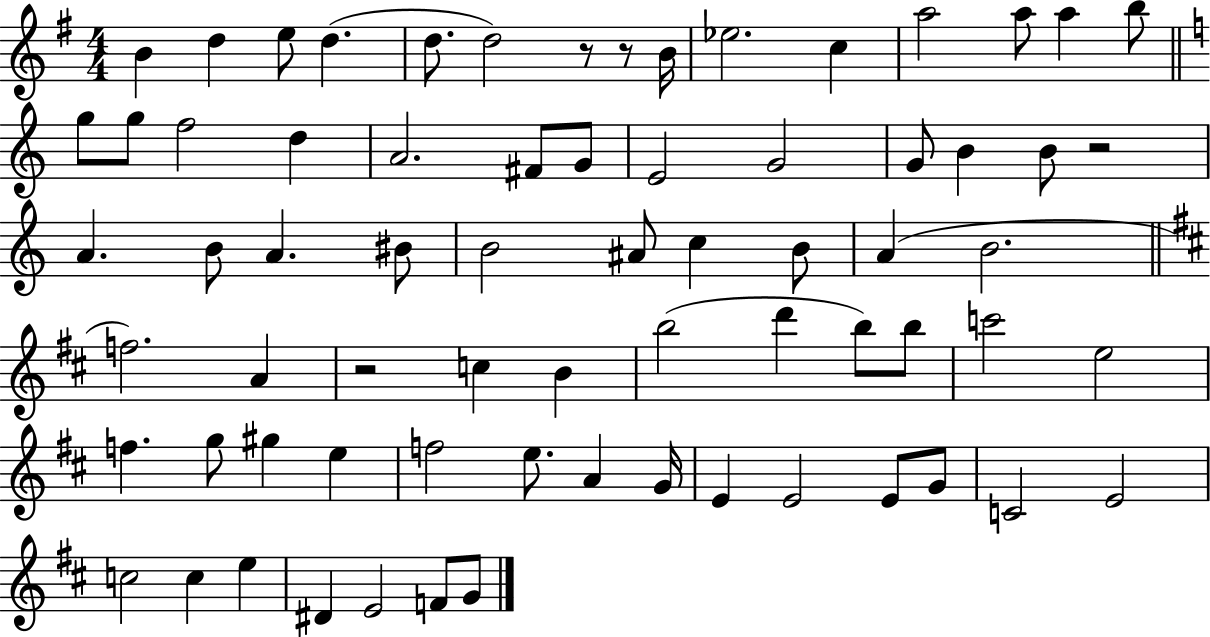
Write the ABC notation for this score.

X:1
T:
M:4/4
L:1/8
K:G
B2 d2 e (d3 | d3/2 d4) z z B/2 | _e6 c2 | a4 a a2 b ||
K:C
g g f4 d2 | A6 ^F G | E4 G4 | G B2 B z4 |
A3 B A3 ^B | B4 ^A c2 B | (A2 B6 ||
K:D
=f6) A2 | z4 =c2 B2 | (b4 d'2 b) b | =c'4 e4 |
=f3 g ^g2 e2 | =f4 e3/2 A2 G/2 | E2 E4 E G | =C4 E4 |
=c4 =c2 e2 | ^D2 E4 =F G |]